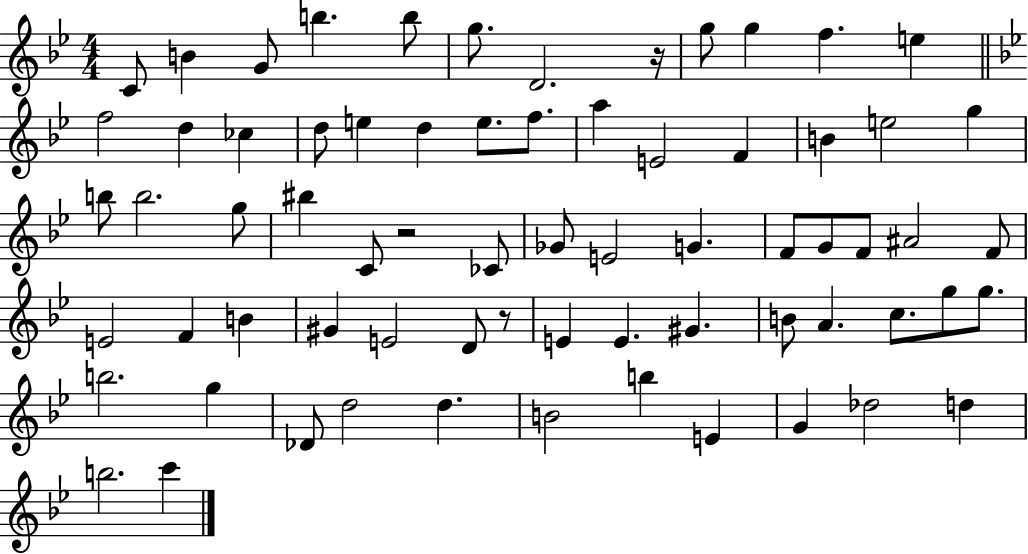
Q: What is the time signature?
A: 4/4